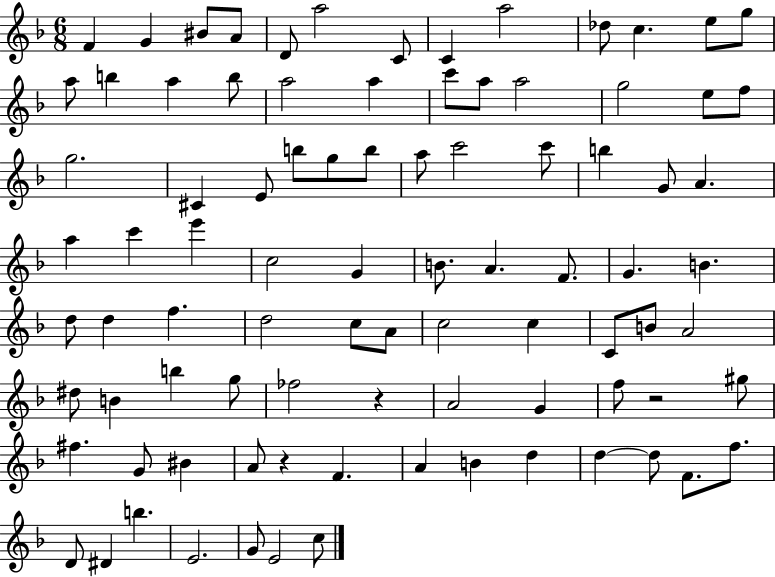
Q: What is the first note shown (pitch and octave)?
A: F4